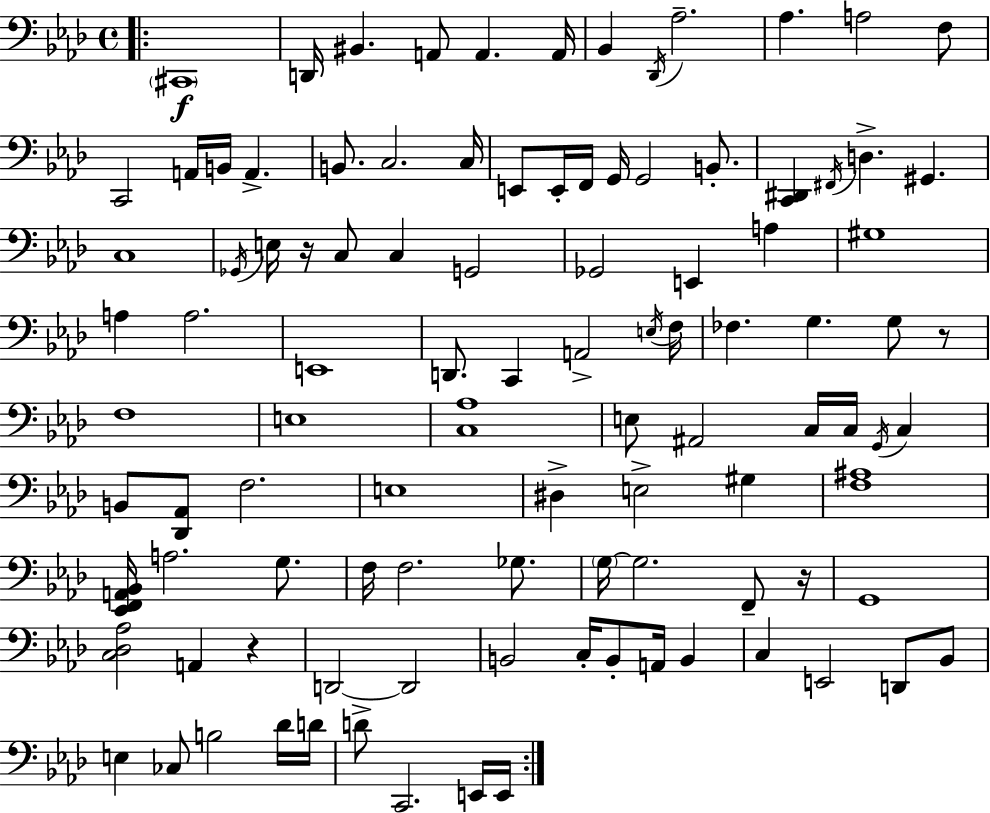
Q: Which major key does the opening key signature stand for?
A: Ab major